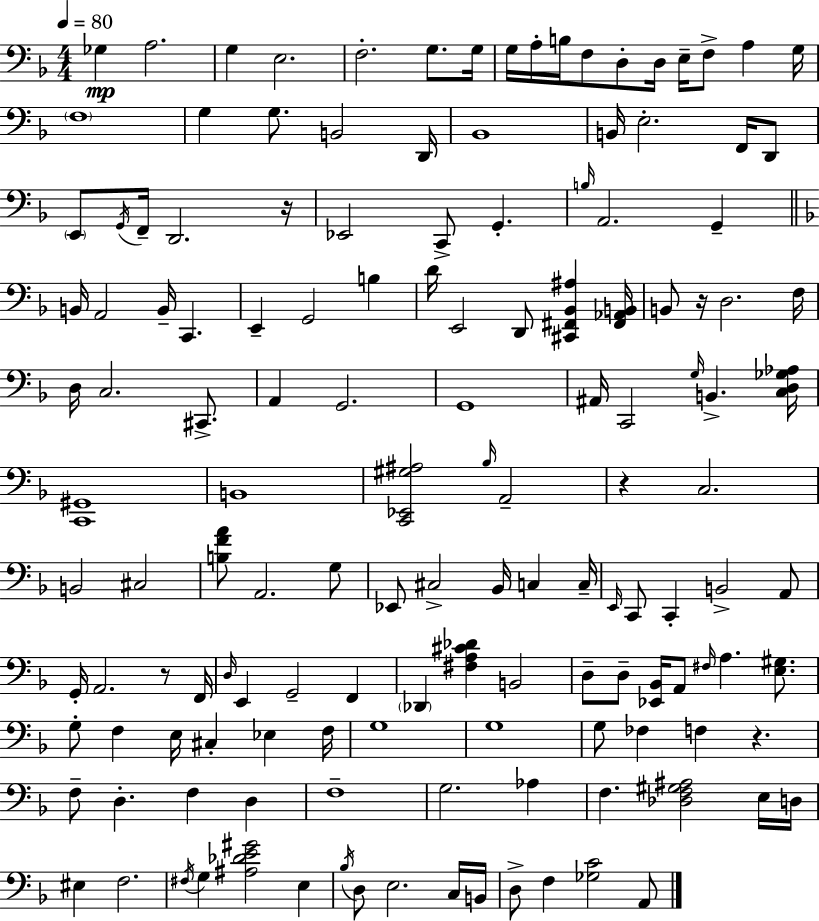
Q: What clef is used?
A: bass